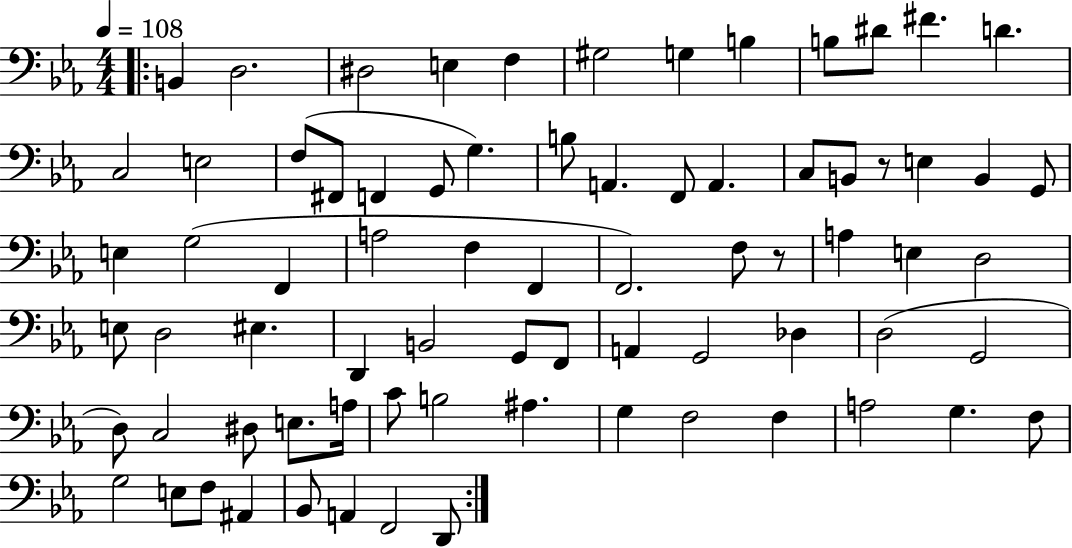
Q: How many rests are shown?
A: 2